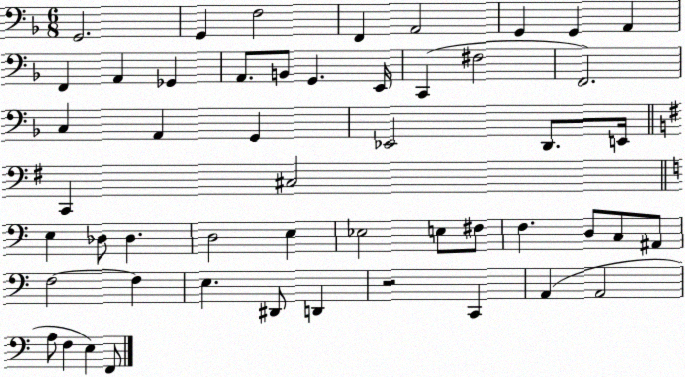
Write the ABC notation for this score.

X:1
T:
M:6/8
L:1/8
K:F clef=bass
G,,6 | G,,2 F,4 | F,,2 A,,4 | G,,2 G,,2 A,,2 |
F,,2 A,,2 _G,,2 | A,,3/2 =B,, G,,3 E,,/2 | (C,,2 ^F,4 | F,,6) |
C,2 A,,2 G,,2 | _E,,4 D,,3/2 =E,,/2 ||
K:G clef=bass
C,,2 ^C,4 ||
K:C clef=bass
E,2 _D, _D,3 | D,4 E,2 | _E,4 =E, ^F, | F,3 D, C, ^A,, |
F,4- F,2 | E,3 ^D,, =D,,2 | z4 C,,2 | (A,,2 A,,4 |
A, F,2 E,2) F,, |]